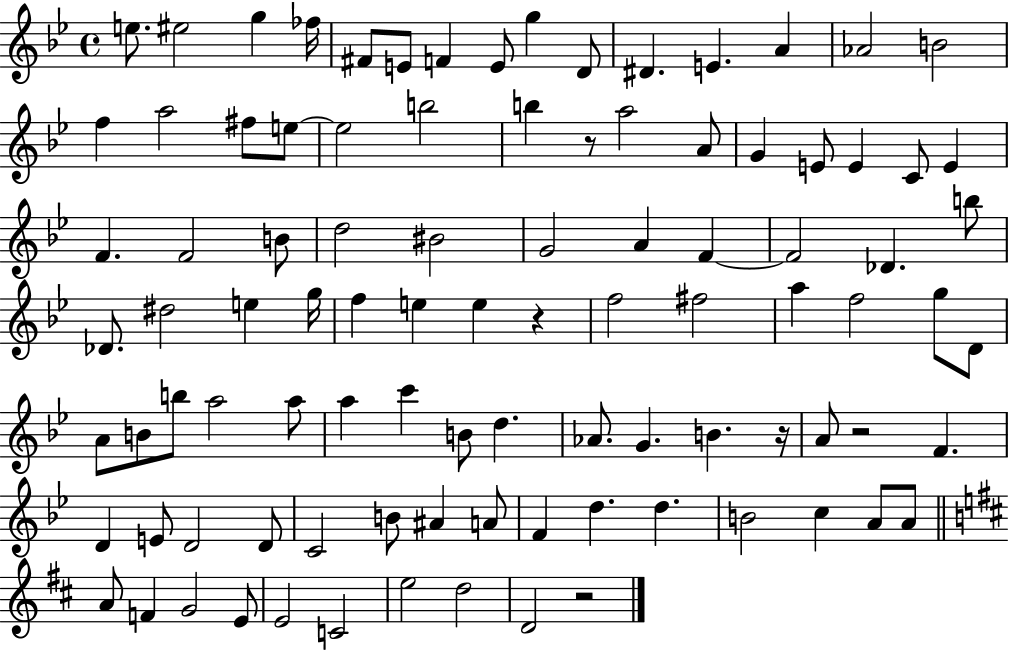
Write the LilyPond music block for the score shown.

{
  \clef treble
  \time 4/4
  \defaultTimeSignature
  \key bes \major
  e''8. eis''2 g''4 fes''16 | fis'8 e'8 f'4 e'8 g''4 d'8 | dis'4. e'4. a'4 | aes'2 b'2 | \break f''4 a''2 fis''8 e''8~ | e''2 b''2 | b''4 r8 a''2 a'8 | g'4 e'8 e'4 c'8 e'4 | \break f'4. f'2 b'8 | d''2 bis'2 | g'2 a'4 f'4~ | f'2 des'4. b''8 | \break des'8. dis''2 e''4 g''16 | f''4 e''4 e''4 r4 | f''2 fis''2 | a''4 f''2 g''8 d'8 | \break a'8 b'8 b''8 a''2 a''8 | a''4 c'''4 b'8 d''4. | aes'8. g'4. b'4. r16 | a'8 r2 f'4. | \break d'4 e'8 d'2 d'8 | c'2 b'8 ais'4 a'8 | f'4 d''4. d''4. | b'2 c''4 a'8 a'8 | \break \bar "||" \break \key b \minor a'8 f'4 g'2 e'8 | e'2 c'2 | e''2 d''2 | d'2 r2 | \break \bar "|."
}